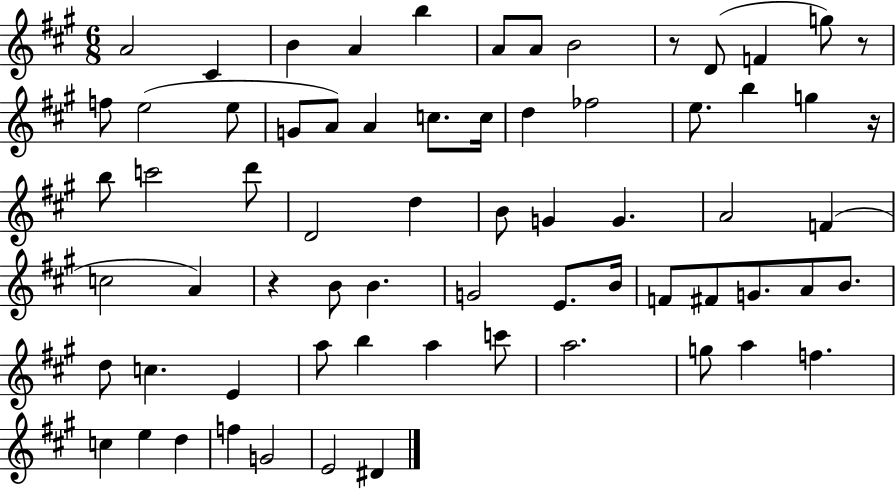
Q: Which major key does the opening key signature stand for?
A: A major